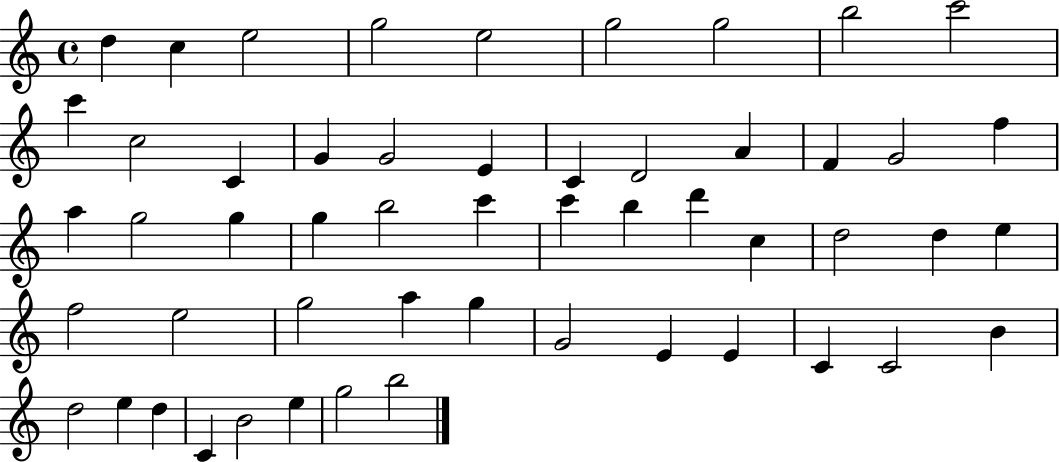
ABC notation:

X:1
T:
M:C
L:1/8
K:C
d2 c2 e4 | g4 e4 | g4 g4 | b4 c'4 |
c'2 c4 C2 | G2 G4 E2 | C2 D4 A2 | F2 G4 f2 |
a2 g4 g2 | g2 b4 c'2 | c'2 b2 d'2 c2 | d4 d2 e2 |
f4 e4 | g4 a2 g2 | G4 E2 E2 | C2 C4 B2 |
d4 e2 d2 | C2 B4 e2 | g4 b4 |]